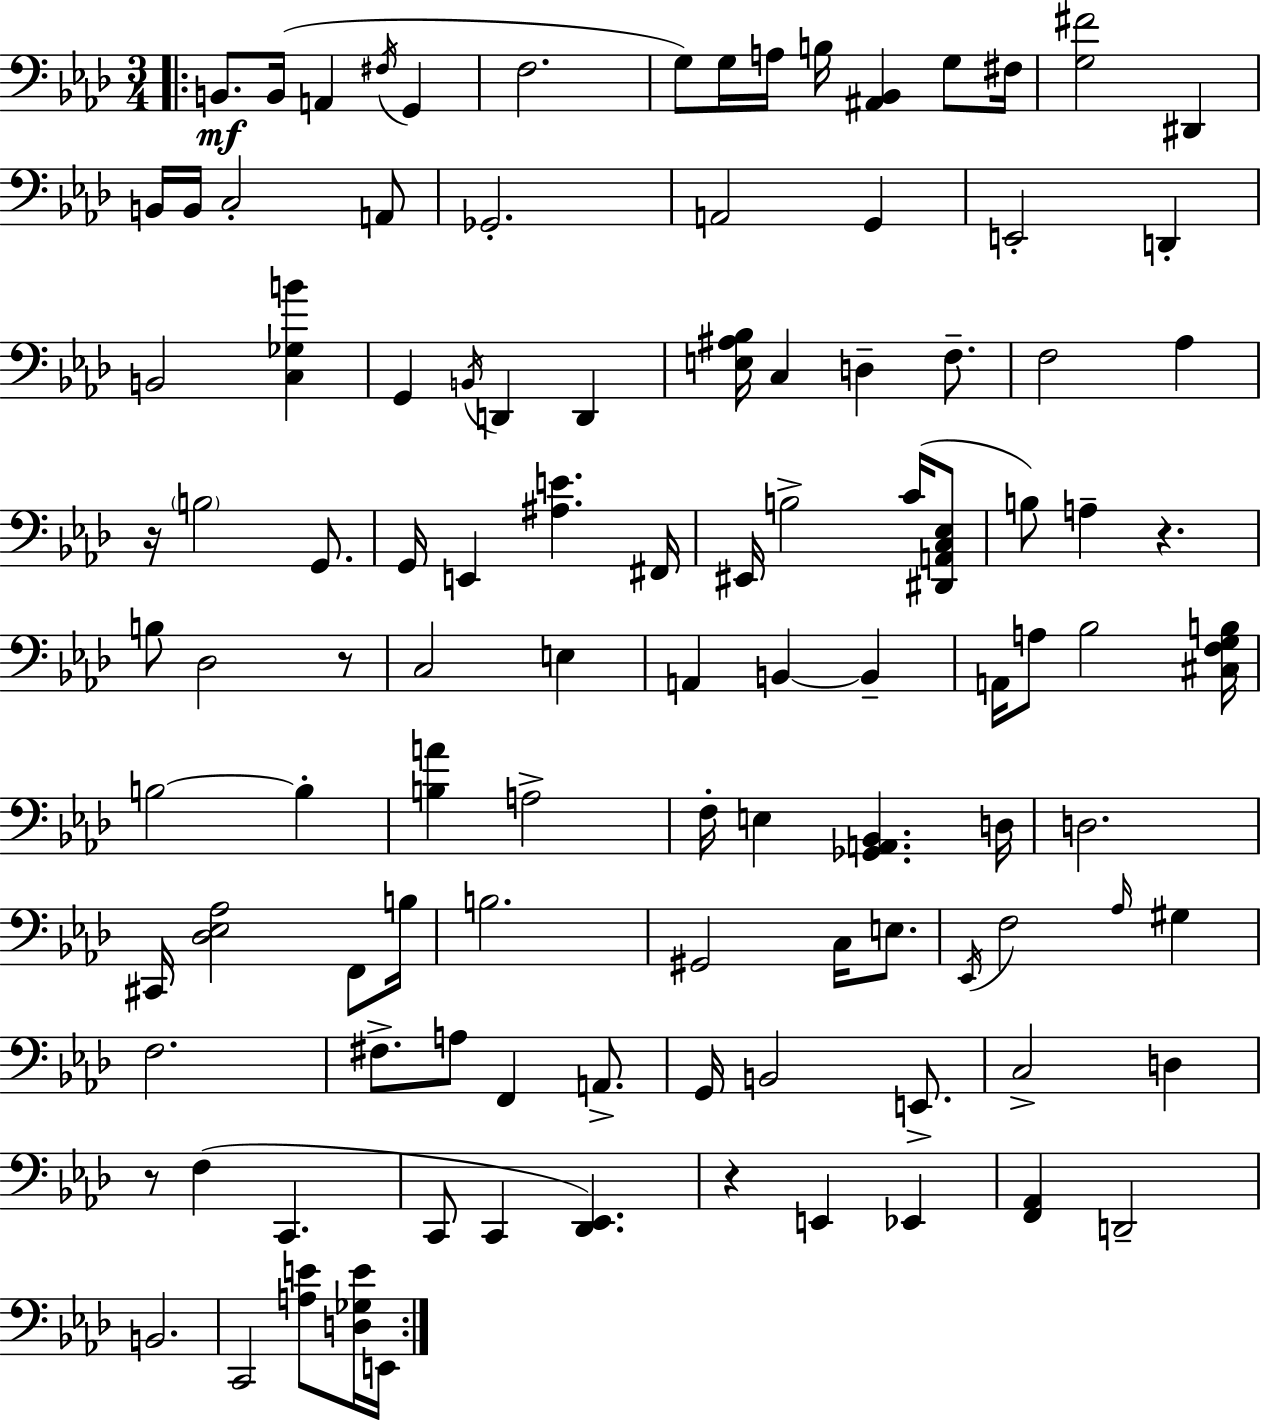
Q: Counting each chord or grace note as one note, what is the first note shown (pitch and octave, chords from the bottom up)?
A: B2